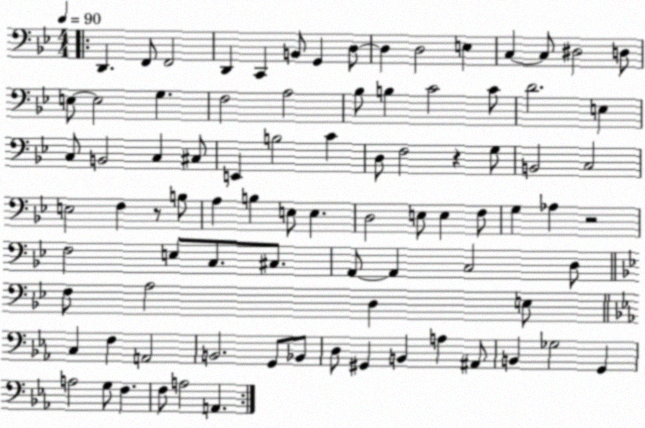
X:1
T:
M:4/4
L:1/8
Q:1/4=90
K:Bb clef=bass
|: D,,3 F,, F,,4 | D,,2 C,,2 =B,, G,,2 D,- | D,2 D,4 =E,2 | C,2- C, ^D,4 =D, |
=E,- =E,4 G,3 | F,4 A,4 | B, =B,2 C4 C | D6 =E,2 |
C, =B,,4 C,2 ^C, | =E,,2 =B,4 C2 | D, F,4 z2 G, | =B,,4 C,4 |
=E,4 F,2 z =B, | A,2 =B,2 =E, =E,3 | D,4 =E, =E,2 F, | G,2 _A,2 z4 |
F,4 =E, C,3/2 ^C,3/2 | A,,- A,,2 C,4 D, ||
K:Bb clef=bass
F, A,4 D,2 =E, ||
K:Eb clef=bass
C,2 F,2 =A,,4 | =B,,6 G,, _B,, | D, ^G,,2 =B,,2 =A,2 ^A,, | =B,,2 _G,4 =G,,2 |
=A,4 G, F,3 | F, =A,4 =A,,3 :|